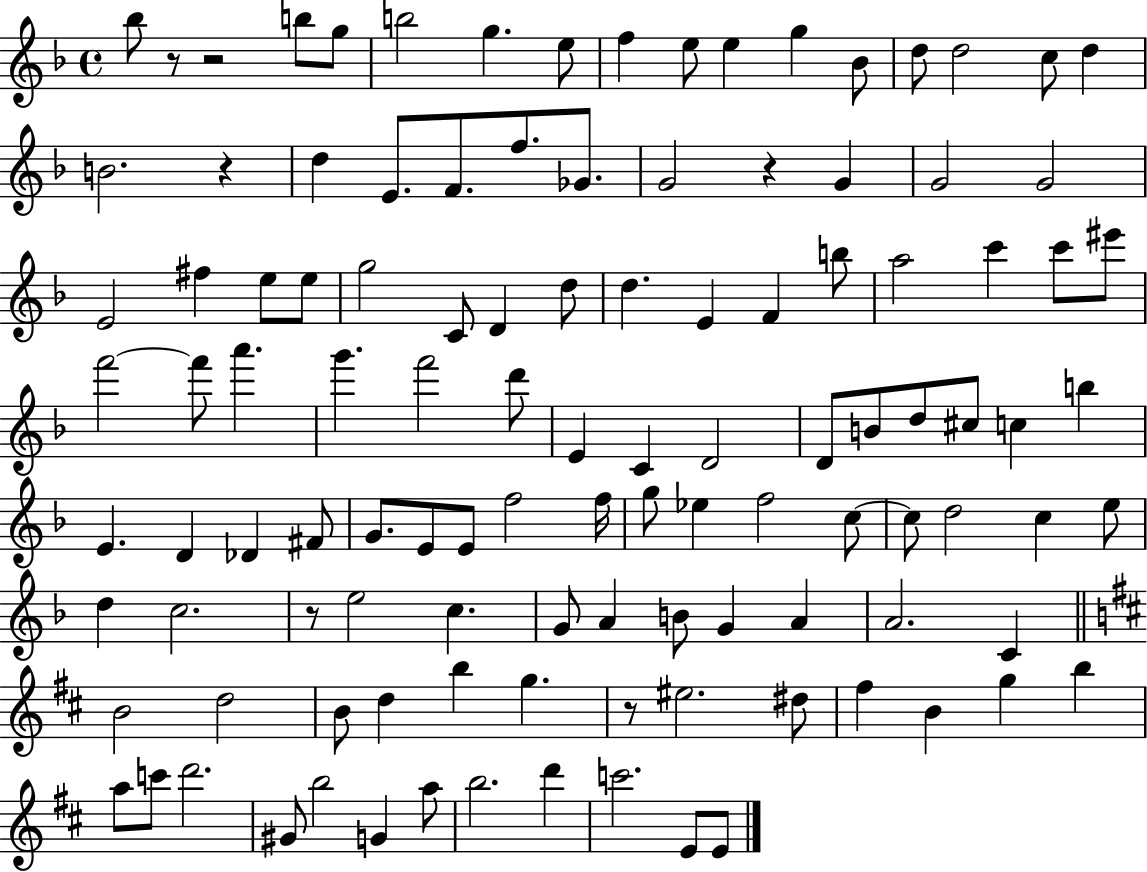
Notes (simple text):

Bb5/e R/e R/h B5/e G5/e B5/h G5/q. E5/e F5/q E5/e E5/q G5/q Bb4/e D5/e D5/h C5/e D5/q B4/h. R/q D5/q E4/e. F4/e. F5/e. Gb4/e. G4/h R/q G4/q G4/h G4/h E4/h F#5/q E5/e E5/e G5/h C4/e D4/q D5/e D5/q. E4/q F4/q B5/e A5/h C6/q C6/e E#6/e F6/h F6/e A6/q. G6/q. F6/h D6/e E4/q C4/q D4/h D4/e B4/e D5/e C#5/e C5/q B5/q E4/q. D4/q Db4/q F#4/e G4/e. E4/e E4/e F5/h F5/s G5/e Eb5/q F5/h C5/e C5/e D5/h C5/q E5/e D5/q C5/h. R/e E5/h C5/q. G4/e A4/q B4/e G4/q A4/q A4/h. C4/q B4/h D5/h B4/e D5/q B5/q G5/q. R/e E#5/h. D#5/e F#5/q B4/q G5/q B5/q A5/e C6/e D6/h. G#4/e B5/h G4/q A5/e B5/h. D6/q C6/h. E4/e E4/e